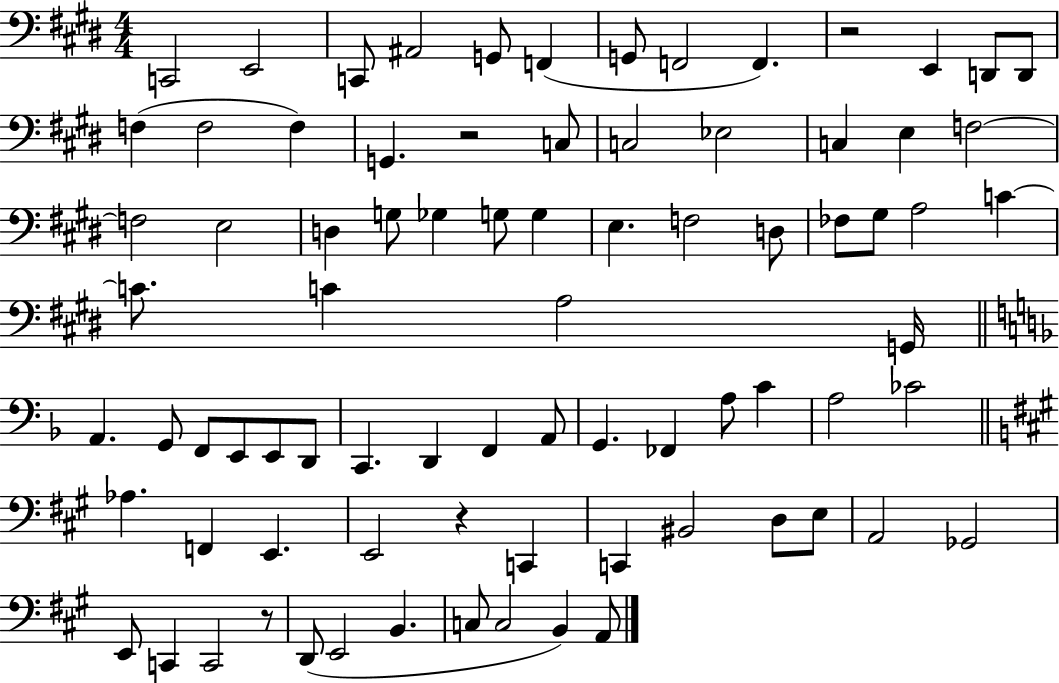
C2/h E2/h C2/e A#2/h G2/e F2/q G2/e F2/h F2/q. R/h E2/q D2/e D2/e F3/q F3/h F3/q G2/q. R/h C3/e C3/h Eb3/h C3/q E3/q F3/h F3/h E3/h D3/q G3/e Gb3/q G3/e G3/q E3/q. F3/h D3/e Fb3/e G#3/e A3/h C4/q C4/e. C4/q A3/h G2/s A2/q. G2/e F2/e E2/e E2/e D2/e C2/q. D2/q F2/q A2/e G2/q. Fb2/q A3/e C4/q A3/h Cb4/h Ab3/q. F2/q E2/q. E2/h R/q C2/q C2/q B#2/h D3/e E3/e A2/h Gb2/h E2/e C2/q C2/h R/e D2/e E2/h B2/q. C3/e C3/h B2/q A2/e